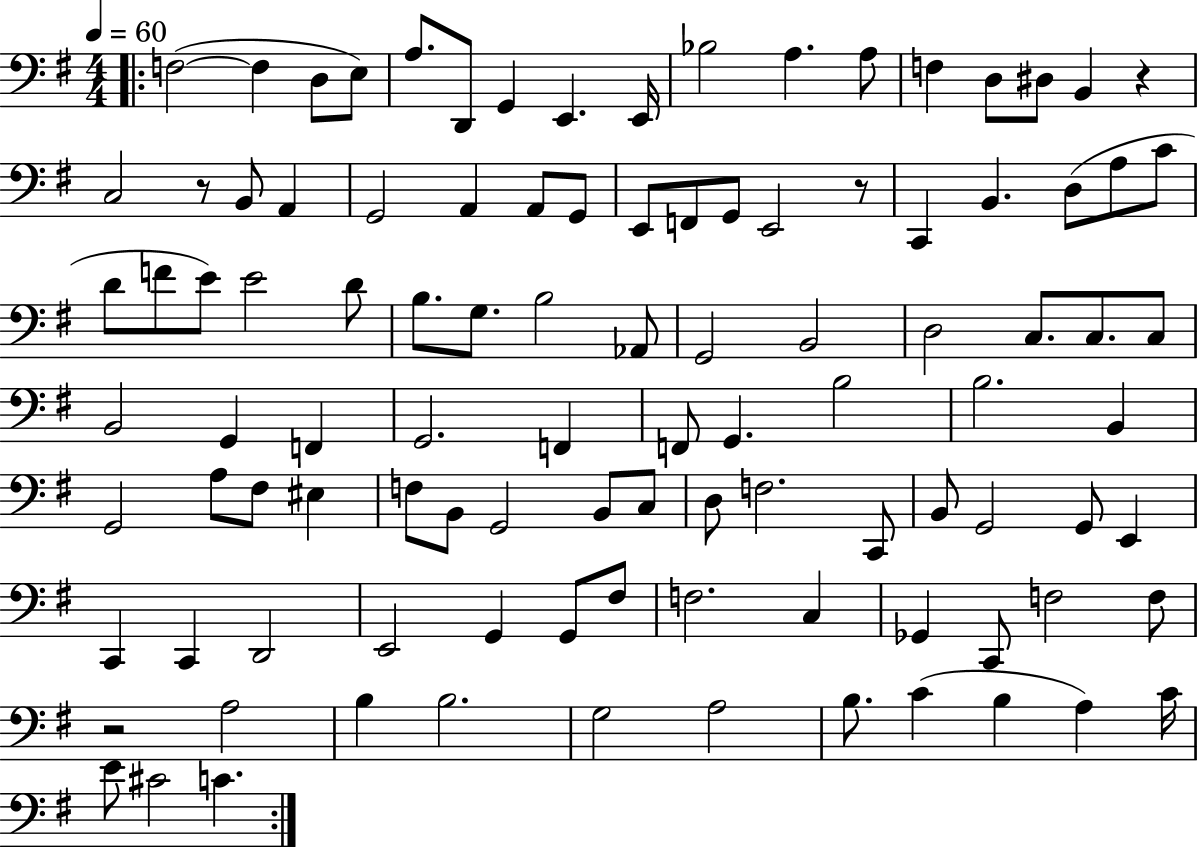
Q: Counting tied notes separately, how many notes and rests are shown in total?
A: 103